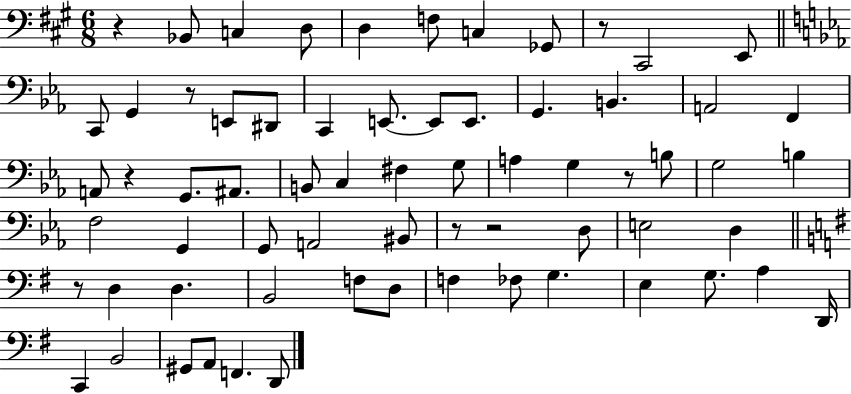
{
  \clef bass
  \numericTimeSignature
  \time 6/8
  \key a \major
  r4 bes,8 c4 d8 | d4 f8 c4 ges,8 | r8 cis,2 e,8 | \bar "||" \break \key c \minor c,8 g,4 r8 e,8 dis,8 | c,4 e,8.~ e,8 e,8. | g,4. b,4. | a,2 f,4 | \break a,8 r4 g,8. ais,8. | b,8 c4 fis4 g8 | a4 g4 r8 b8 | g2 b4 | \break f2 g,4 | g,8 a,2 bis,8 | r8 r2 d8 | e2 d4 | \break \bar "||" \break \key e \minor r8 d4 d4. | b,2 f8 d8 | f4 fes8 g4. | e4 g8. a4 d,16 | \break c,4 b,2 | gis,8 a,8 f,4. d,8 | \bar "|."
}